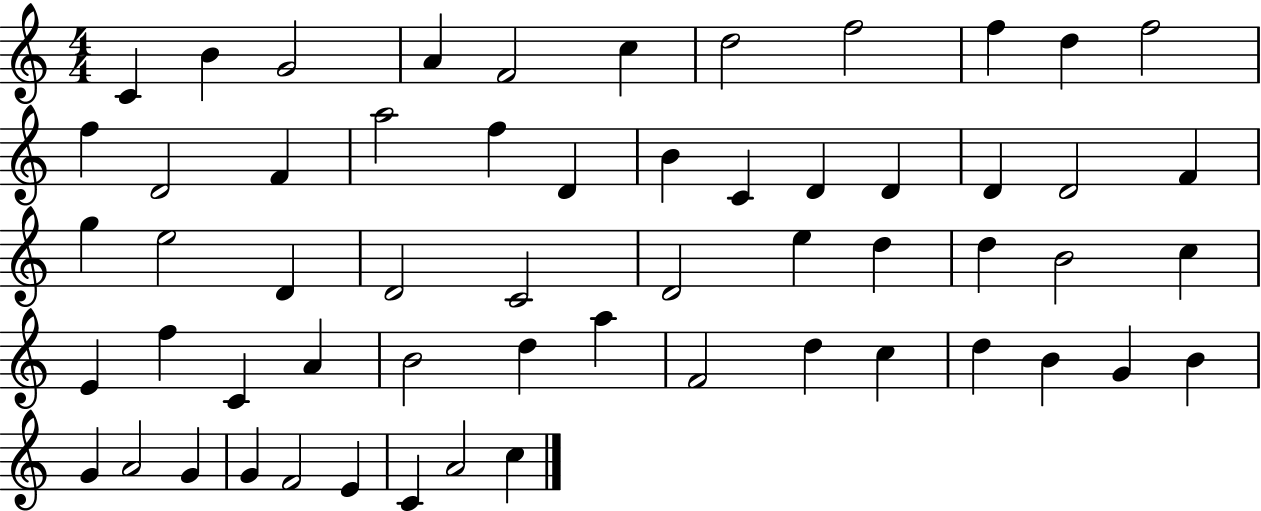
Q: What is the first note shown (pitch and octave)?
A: C4